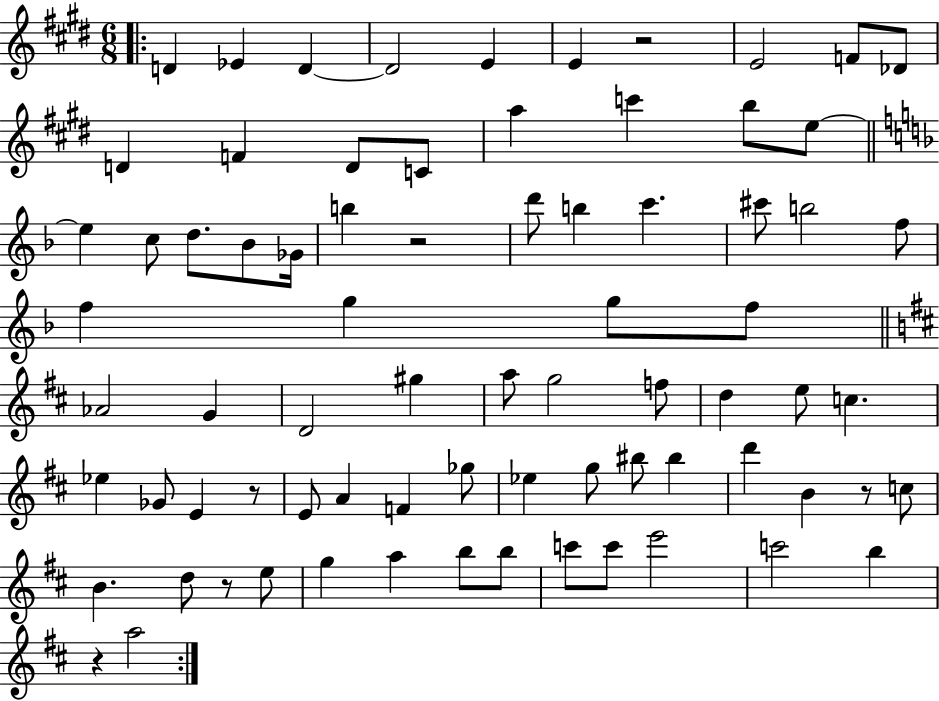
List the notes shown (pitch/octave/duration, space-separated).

D4/q Eb4/q D4/q D4/h E4/q E4/q R/h E4/h F4/e Db4/e D4/q F4/q D4/e C4/e A5/q C6/q B5/e E5/e E5/q C5/e D5/e. Bb4/e Gb4/s B5/q R/h D6/e B5/q C6/q. C#6/e B5/h F5/e F5/q G5/q G5/e F5/e Ab4/h G4/q D4/h G#5/q A5/e G5/h F5/e D5/q E5/e C5/q. Eb5/q Gb4/e E4/q R/e E4/e A4/q F4/q Gb5/e Eb5/q G5/e B#5/e B#5/q D6/q B4/q R/e C5/e B4/q. D5/e R/e E5/e G5/q A5/q B5/e B5/e C6/e C6/e E6/h C6/h B5/q R/q A5/h